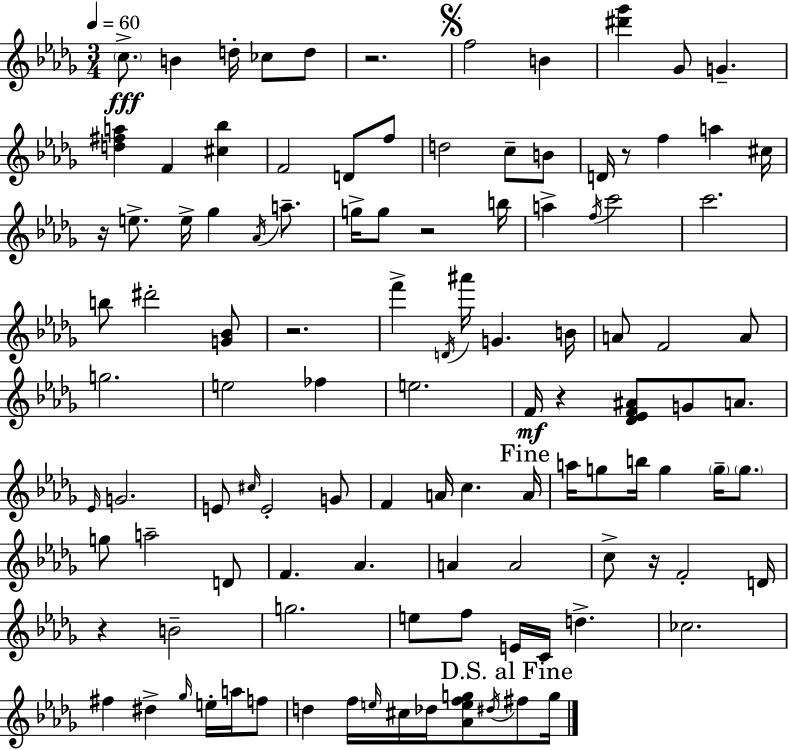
{
  \clef treble
  \numericTimeSignature
  \time 3/4
  \key bes \minor
  \tempo 4 = 60
  \parenthesize c''8.->\fff b'4 d''16-. ces''8 d''8 | r2. | \mark \markup { \musicglyph "scripts.segno" } f''2 b'4 | <dis''' ges'''>4 ges'8 g'4.-- | \break <d'' fis'' a''>4 f'4 <cis'' bes''>4 | f'2 d'8 f''8 | d''2 c''8-- b'8 | d'16 r8 f''4 a''4 cis''16 | \break r16 e''8.-> e''16-> ges''4 \acciaccatura { aes'16 } a''8.-- | g''16-> g''8 r2 b''16 | a''4-> \acciaccatura { f''16 } c'''2 | c'''2. | \break b''8 dis'''2-. <g' bes'>8 | r2. | f'''4-> \acciaccatura { d'16 } ais'''16 g'4. b'16 | a'8 f'2 a'8 | \break g''2. | e''2 fes''4 | e''2. | f'16\mf r4 <des' ees' f' ais'>8 g'8 a'8. | \break \grace { ees'16 } g'2. | e'8 \grace { cis''16 } e'2-. g'8 | f'4 a'16 c''4. a'16 | \once \override Score.RehearsalMark.break-visibility = #begin-of-line-invisible \once \override Score.RehearsalMark.self-alignment-X = #RIGHT \mark "Fine" a''16 g''8 b''16 g''4 \parenthesize g''16-- \parenthesize g''8. | \break g''8 a''2-- d'8 | f'4. aes'4. | a'4 a'2 | c''8-> r16 f'2-. d'16 | \break r4 b'2-- | g''2. | e''8 f''8 e'16 c'16 d''4.-> | ces''2. | \break fis''4 dis''4-> \grace { ges''16 } e''16-. a''16 f''8 | d''4 f''16 \grace { e''16 } cis''16 des''16 <aes' e'' f'' g''>8 \acciaccatura { dis''16 } fis''8 g''16 | \once \override Score.RehearsalMark.break-visibility = #begin-of-line-invisible \once \override Score.RehearsalMark.self-alignment-X = #RIGHT \mark "D.S. al Fine" \bar "|."
}